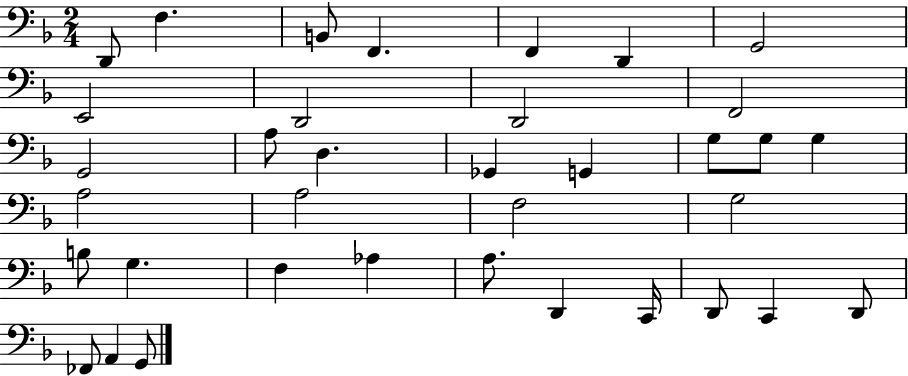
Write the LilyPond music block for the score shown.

{
  \clef bass
  \numericTimeSignature
  \time 2/4
  \key f \major
  d,8 f4. | b,8 f,4. | f,4 d,4 | g,2 | \break e,2 | d,2 | d,2 | f,2 | \break g,2 | a8 d4. | ges,4 g,4 | g8 g8 g4 | \break a2 | a2 | f2 | g2 | \break b8 g4. | f4 aes4 | a8. d,4 c,16 | d,8 c,4 d,8 | \break fes,8 a,4 g,8 | \bar "|."
}